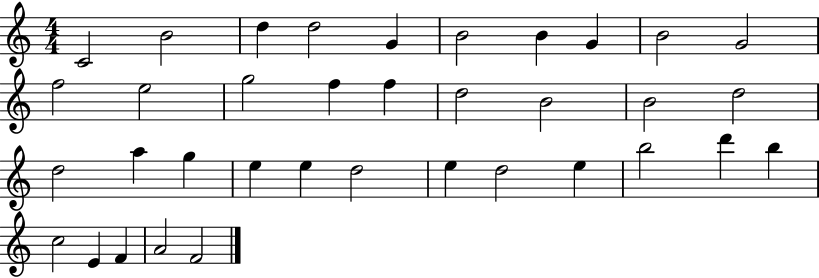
C4/h B4/h D5/q D5/h G4/q B4/h B4/q G4/q B4/h G4/h F5/h E5/h G5/h F5/q F5/q D5/h B4/h B4/h D5/h D5/h A5/q G5/q E5/q E5/q D5/h E5/q D5/h E5/q B5/h D6/q B5/q C5/h E4/q F4/q A4/h F4/h